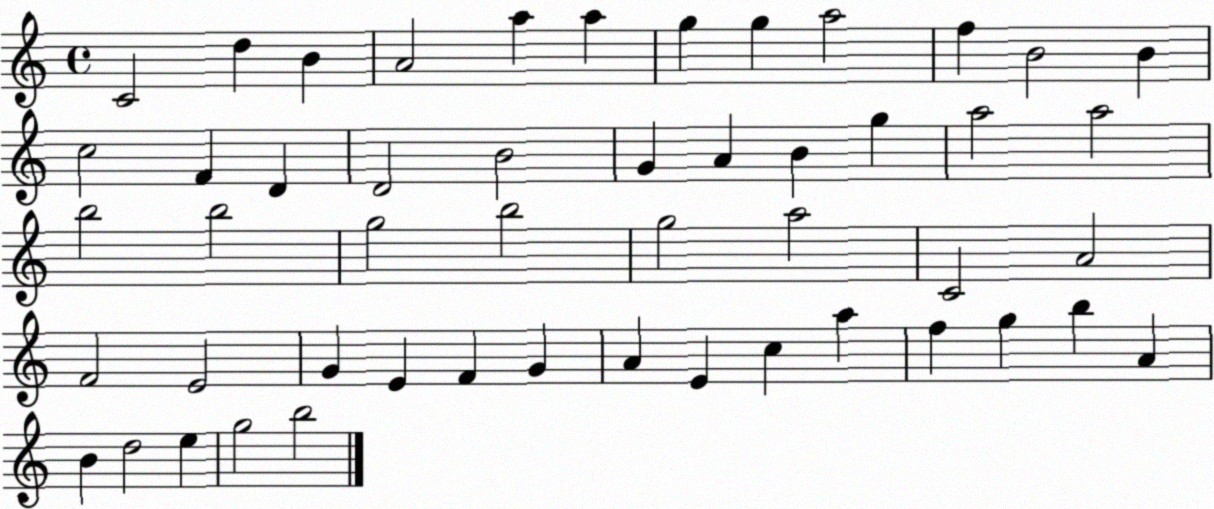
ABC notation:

X:1
T:
M:C
L:1/8
K:C
C4 d2 B2 | A4 a2 a2 | g2 g2 a4 | f2 B4 B2 |
c4 F2 D2 | D4 B4 | G2 A2 B2 g2 | a4 a4 |
b4 b4 | g4 b4 | g4 a4 | C4 A4 |
F4 E4 | G2 E2 F2 G2 | A2 E2 c2 a2 | f2 g2 b2 A2 |
B2 d4 e2 | g4 b4 |]